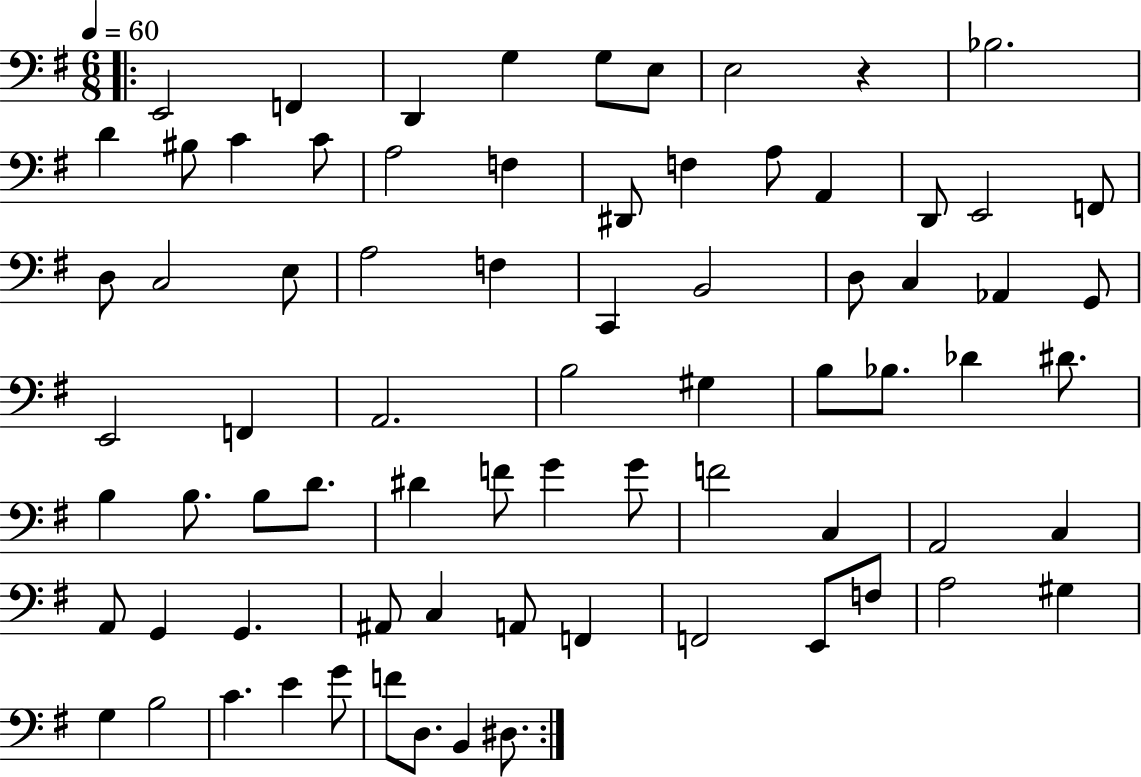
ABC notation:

X:1
T:
M:6/8
L:1/8
Q:1/4=60
K:G clef=bass
|: E,,4 =F,,2 | D,,2 G,2 G, E, | E,4 z2 | _B,6 |
D2 ^B, C2 C | A,4 =F,2 | ^D,, =F,2 A, A,,2 | D,, E,,4 =F,, |
D, C,4 E, | A,4 =F,2 | C,,2 B,,4 | D, C,2 _A,,2 G,, |
E,,4 =F,,2 | A,,6 | B,4 ^G,2 | B, _B,3/2 _D2 ^D3/2 |
B,2 B,3/2 B, D3/2 | ^D2 =F G2 G | =F4 C,2 | A,,4 C,2 |
A,, G,,2 G,,3 | ^A,, C,2 =A,, =F,,2 | =F,,4 E,, =F, | A,4 ^G,2 |
G,2 B,4 | C3 E2 G | =F D,3/2 B,,2 ^D,3/2 :|